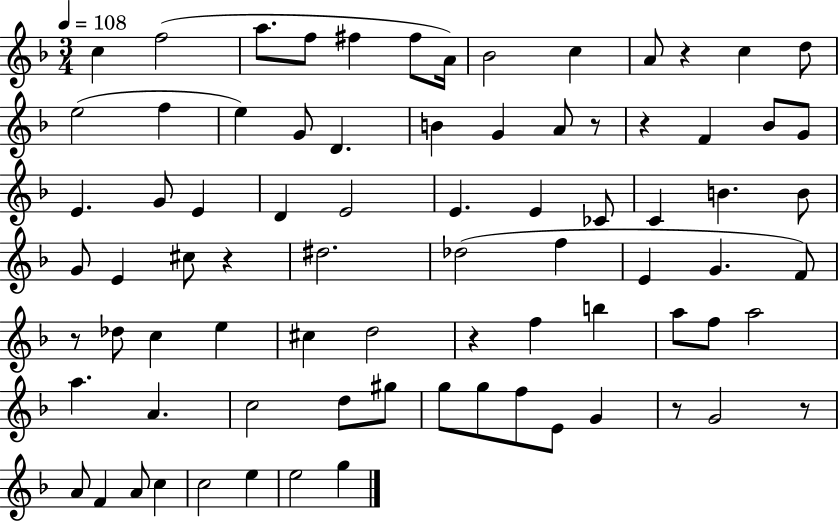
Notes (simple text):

C5/q F5/h A5/e. F5/e F#5/q F#5/e A4/s Bb4/h C5/q A4/e R/q C5/q D5/e E5/h F5/q E5/q G4/e D4/q. B4/q G4/q A4/e R/e R/q F4/q Bb4/e G4/e E4/q. G4/e E4/q D4/q E4/h E4/q. E4/q Cb4/e C4/q B4/q. B4/e G4/e E4/q C#5/e R/q D#5/h. Db5/h F5/q E4/q G4/q. F4/e R/e Db5/e C5/q E5/q C#5/q D5/h R/q F5/q B5/q A5/e F5/e A5/h A5/q. A4/q. C5/h D5/e G#5/e G5/e G5/e F5/e E4/e G4/q R/e G4/h R/e A4/e F4/q A4/e C5/q C5/h E5/q E5/h G5/q